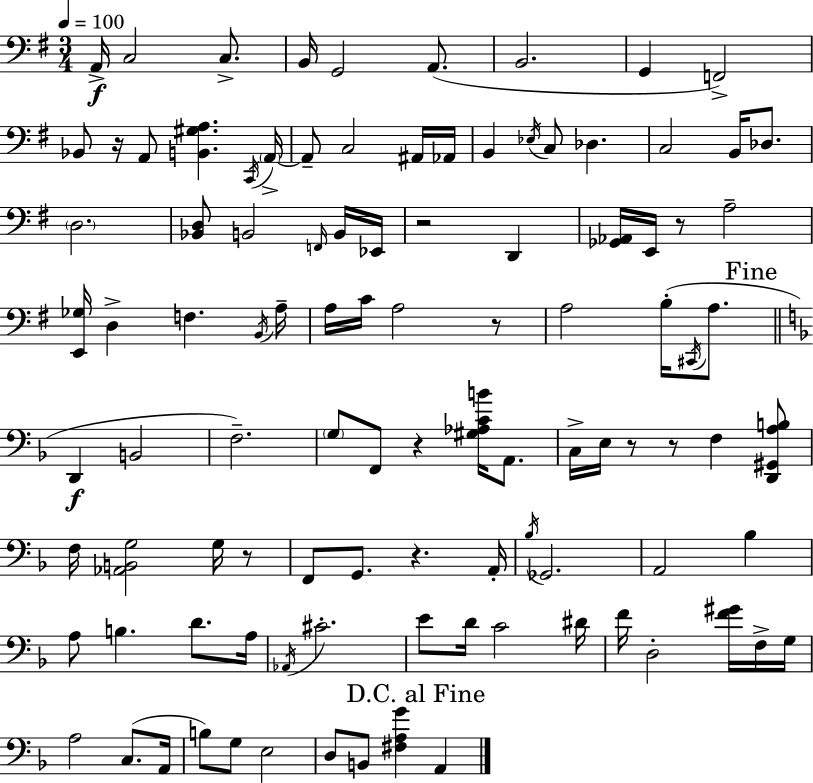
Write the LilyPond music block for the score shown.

{
  \clef bass
  \numericTimeSignature
  \time 3/4
  \key g \major
  \tempo 4 = 100
  a,16->\f c2 c8.-> | b,16 g,2 a,8.( | b,2. | g,4 f,2->) | \break bes,8 r16 a,8 <b, gis a>4. \acciaccatura { c,16 } \parenthesize a,16->~ | a,8-- c2 ais,16 aes,16 | b,4 \acciaccatura { ees16 } c8 des4. | c2 b,16 des8. | \break \parenthesize d2. | <bes, d>8 b,2 \grace { f,16 } b,16 ees,16 | r2 d,4 | <ges, aes,>16 e,16 r8 a2-- | \break <e, ges>16 d4-> f4. \acciaccatura { b,16 } a16-- | a16 c'16 a2 r8 | a2 b16-.( \acciaccatura { cis,16 } a8. | \once \override Score.RehearsalMark.break-visibility = #begin-of-line-invisible \once \override Score.RehearsalMark.self-alignment-X = #RIGHT \mark "Fine" \bar "||" \break \key d \minor d,4\f b,2 | f2.--) | \parenthesize g8 f,8 r4 <gis aes c' b'>16 a,8. | c16-> e16 r8 r8 f4 <d, gis, a b>8 | \break f16 <aes, b, g>2 g16 r8 | f,8 g,8. r4. a,16-. | \acciaccatura { bes16 } ges,2. | a,2 bes4 | \break a8 b4. d'8. a16 | \acciaccatura { aes,16 } cis'2.-. | e'8 d'16 c'2 dis'16 | f'16 d2-. <f' gis'>16 f16-> g16 | \break a2 c8.( a,16 | b8) g8 e2 | d8 b,8 <fis a g'>4 a,4 | \once \override Score.RehearsalMark.break-visibility = #begin-of-line-invisible \once \override Score.RehearsalMark.self-alignment-X = #RIGHT \mark "D.C. al Fine" \bar "|."
}